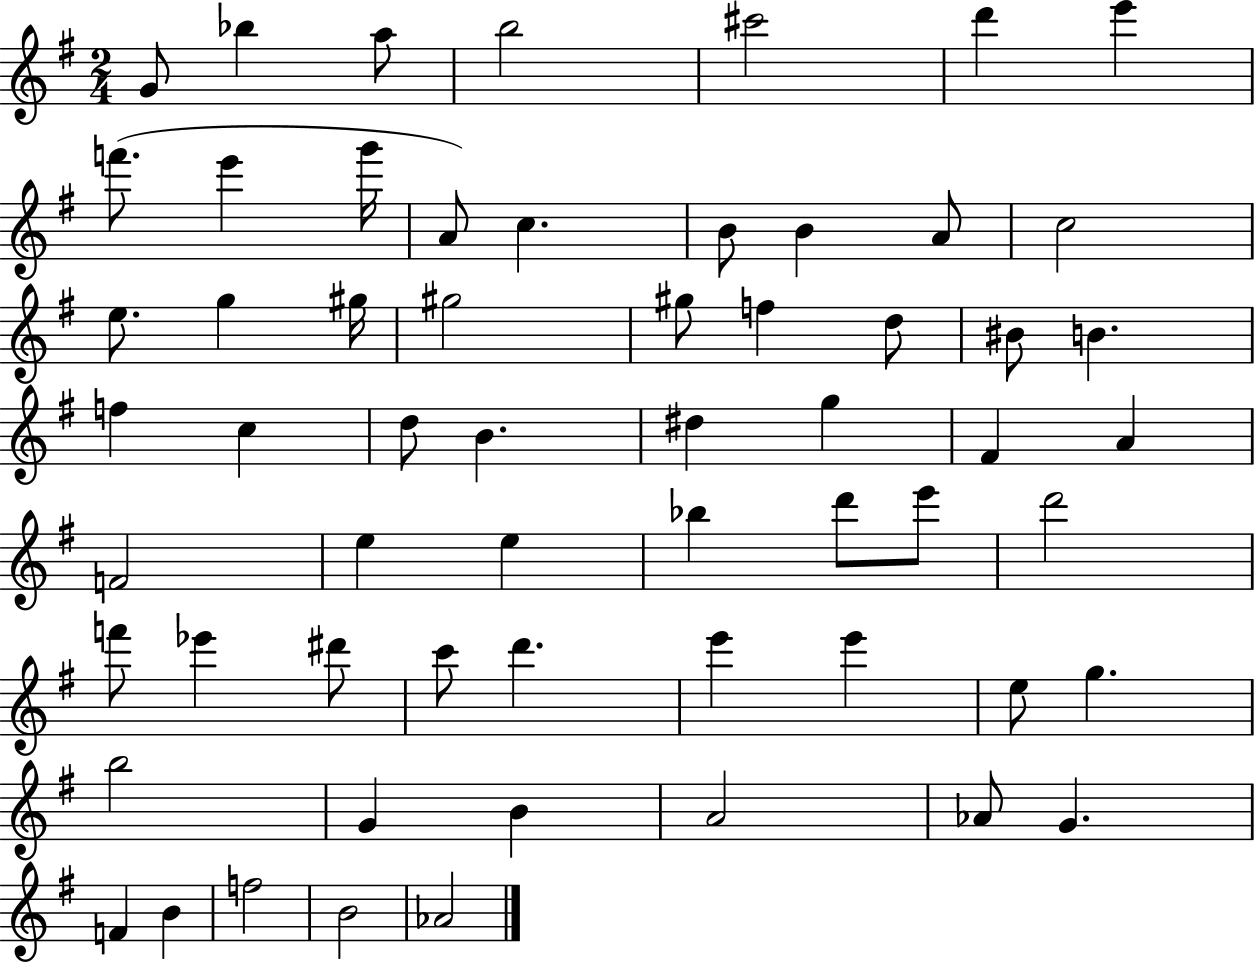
{
  \clef treble
  \numericTimeSignature
  \time 2/4
  \key g \major
  g'8 bes''4 a''8 | b''2 | cis'''2 | d'''4 e'''4 | \break f'''8.( e'''4 g'''16 | a'8) c''4. | b'8 b'4 a'8 | c''2 | \break e''8. g''4 gis''16 | gis''2 | gis''8 f''4 d''8 | bis'8 b'4. | \break f''4 c''4 | d''8 b'4. | dis''4 g''4 | fis'4 a'4 | \break f'2 | e''4 e''4 | bes''4 d'''8 e'''8 | d'''2 | \break f'''8 ees'''4 dis'''8 | c'''8 d'''4. | e'''4 e'''4 | e''8 g''4. | \break b''2 | g'4 b'4 | a'2 | aes'8 g'4. | \break f'4 b'4 | f''2 | b'2 | aes'2 | \break \bar "|."
}